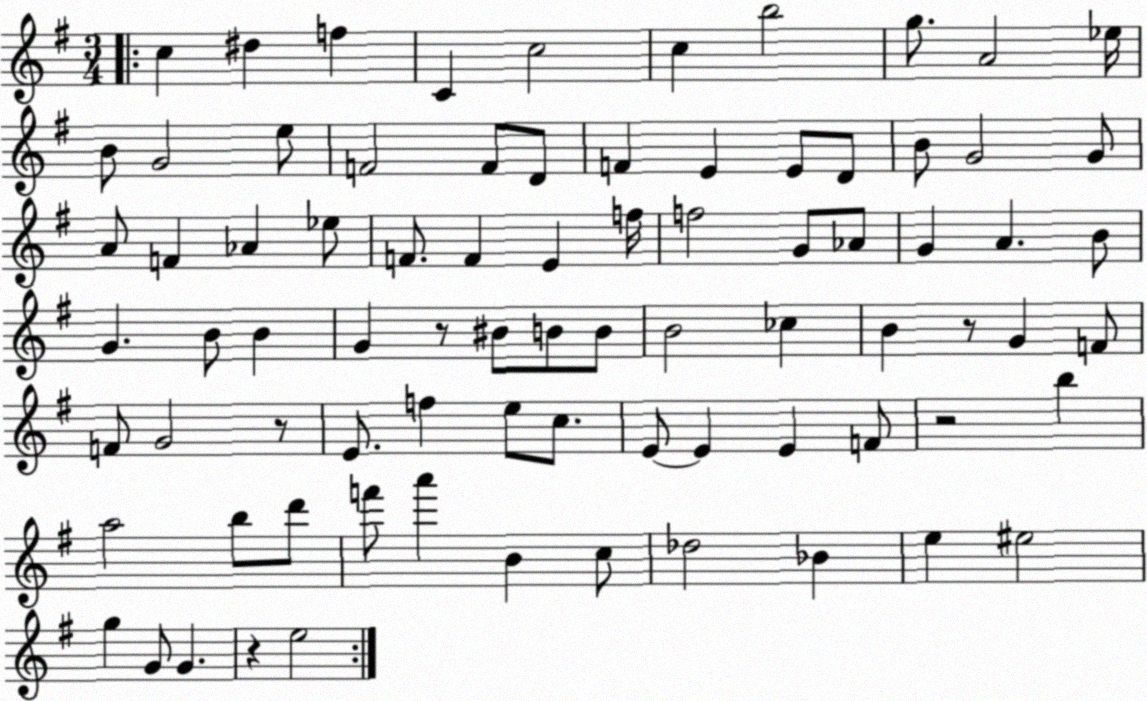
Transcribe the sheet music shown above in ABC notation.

X:1
T:
M:3/4
L:1/8
K:G
|: c2 ^d2 =f2 | C2 c4 | c2 b4 | g3/2 A4 _e/2 |
B G4 e | =F4 =F D | =F2 E2 E D | B G4 G |
A =F2 _A2 _e | =F3/2 =F2 E2 =f/2 | =f4 G _A | G2 A3 B |
G3 B B2 | G2 z ^B =B =B | B4 _c2 | B2 z G2 =F |
=F G4 z | E3/2 =f2 e c3/2 | E- E2 E2 =F | z4 b2 |
a4 b d' | =f' a'2 B2 c | _d4 _B2 | e2 ^e4 |
g2 G G3 | z2 e4 :|